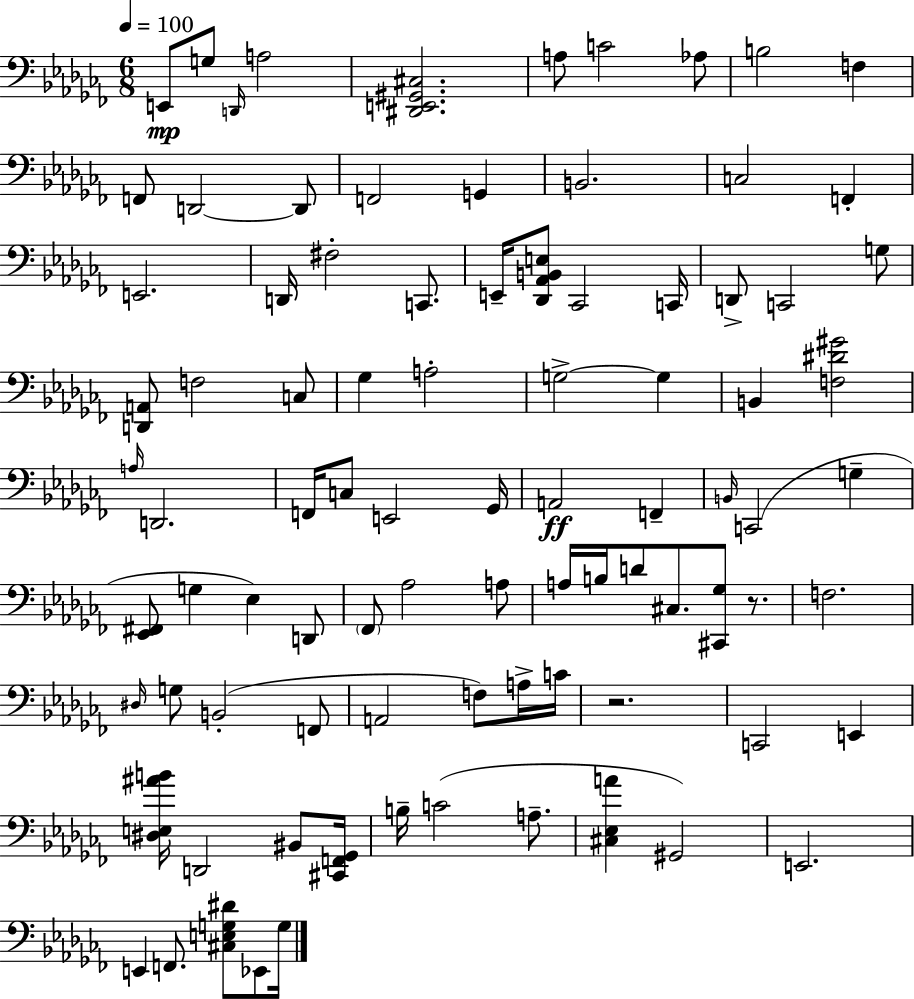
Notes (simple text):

E2/e G3/e {D2/s} A3/h [D#2,E2,G#2,C#3]/h. A3/e C4/h Ab3/e B3/h F3/q F2/e D2/h D2/e F2/h G2/q B2/h. C3/h F2/q E2/h. D2/s F#3/h C2/e. E2/s [Db2,Ab2,B2,E3]/e Cb2/h C2/s D2/e C2/h G3/e [D2,A2]/e F3/h C3/e Gb3/q A3/h G3/h G3/q B2/q [F3,D#4,G#4]/h {A3/s} D2/h. F2/s C3/e E2/h Gb2/s A2/h F2/q {B2/s} C2/h G3/q [Eb2,F#2]/e G3/q Eb3/q D2/e Fb2/e Ab3/h A3/e A3/s B3/s D4/e C#3/e. [C#2,Gb3]/e R/e. F3/h. {D#3/s} G3/e B2/h F2/e A2/h F3/e A3/s C4/s R/h. C2/h E2/q [D#3,E3,A#4,B4]/s D2/h B#2/e [C#2,F2,Gb2]/s B3/s C4/h A3/e. [C#3,Eb3,A4]/q G#2/h E2/h. E2/q F2/e. [C#3,E3,G3,D#4]/e Eb2/e G3/s